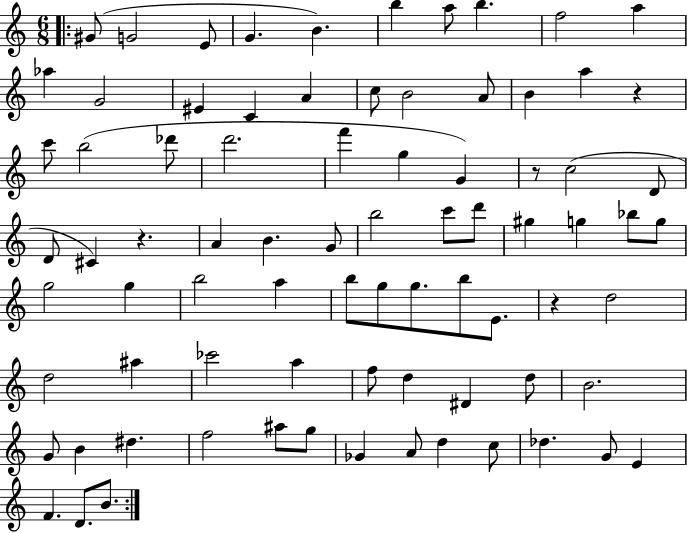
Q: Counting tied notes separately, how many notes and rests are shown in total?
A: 80